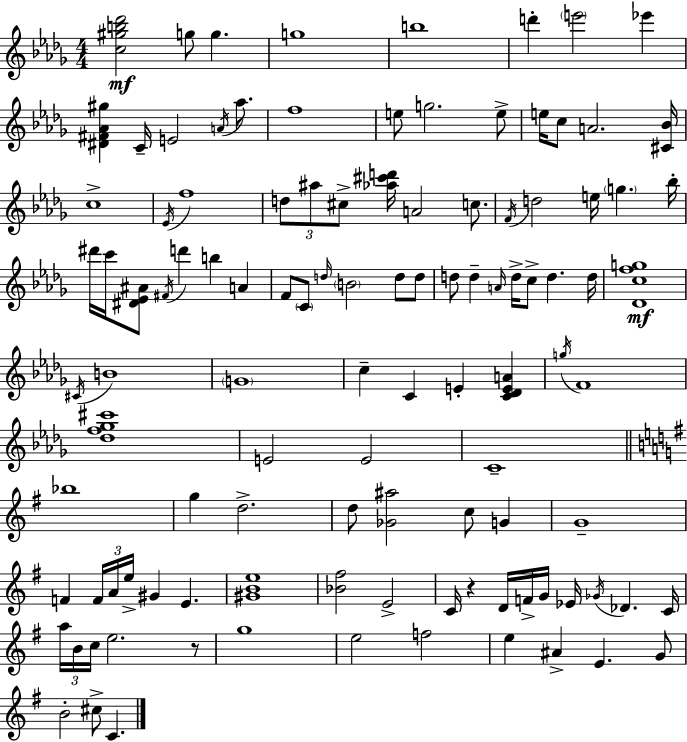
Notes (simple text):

[C5,G#5,B5,Db6]/h G5/e G5/q. G5/w B5/w D6/q E6/h Eb6/q [D#4,F#4,Ab4,G#5]/q C4/s E4/h {A4/s} Ab5/e. F5/w E5/e G5/h. E5/e E5/s C5/e A4/h. [C#4,Bb4]/s C5/w {Eb4/s} F5/w 3(D5/e A#5/e C#5/e) [Ab5,C#6,D6]/s A4/h C5/e. {F4/s} D5/h E5/s G5/q. Bb5/s D#6/s C6/s [D#4,Eb4,A#4]/e {F#4/s} D6/q B5/q A4/q F4/e C4/e {D5/s} B4/h D5/e D5/e D5/e D5/q {A4/s} D5/s C5/e D5/q. D5/s [Db4,C5,F5,G5]/w {C#4/s} B4/w G4/w C5/q C4/q E4/q [C4,Db4,E4,A4]/q {G5/s} F4/w [Db5,F5,Gb5,C#6]/w E4/h E4/h C4/w Bb5/w G5/q D5/h. D5/e [Gb4,A#5]/h C5/e G4/q G4/w F4/q 3(F4/s A4/s E5/s) G#4/q E4/q. [G#4,B4,E5]/w [Bb4,F#5]/h E4/h C4/s R/q D4/s F4/s G4/s Eb4/s {Gb4/s} Db4/q. C4/s 3(A5/s B4/s C5/s) E5/h. R/e G5/w E5/h F5/h E5/q A#4/q E4/q. G4/e B4/h C#5/e C4/q.